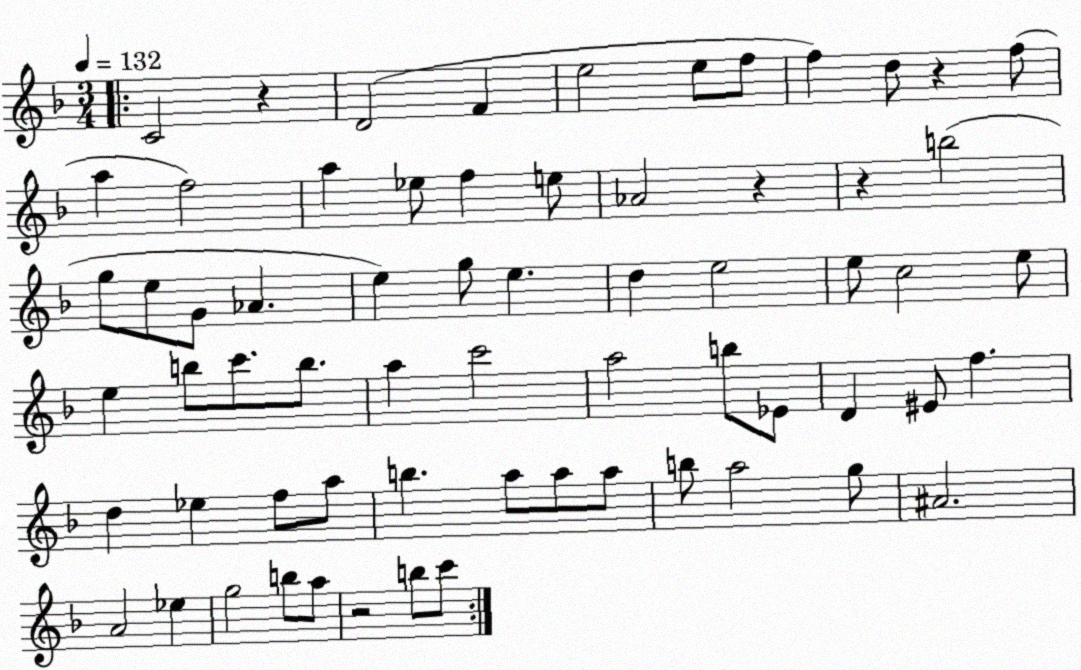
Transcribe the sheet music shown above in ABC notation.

X:1
T:
M:3/4
L:1/8
Q:1/4=132
K:F
|: C4 z2 | (D4 F2 | e4 e f | f2) d z2 (f |
a2 f4) | a2 _e f2 =e | _A4 z2 | z2 (=b4 |
g e G _A3 | e2) g e3 | d2 e4 | e c4 e |
e2 =b c'3/2 =b3/2 | a2 c'4 | a4 =b _E | D2 ^E f3 |
d2 _e2 f a | =b3 a a a | =b a4 g | ^A6 |
A4 _e2 | g4 =b a | z4 =b c' :|